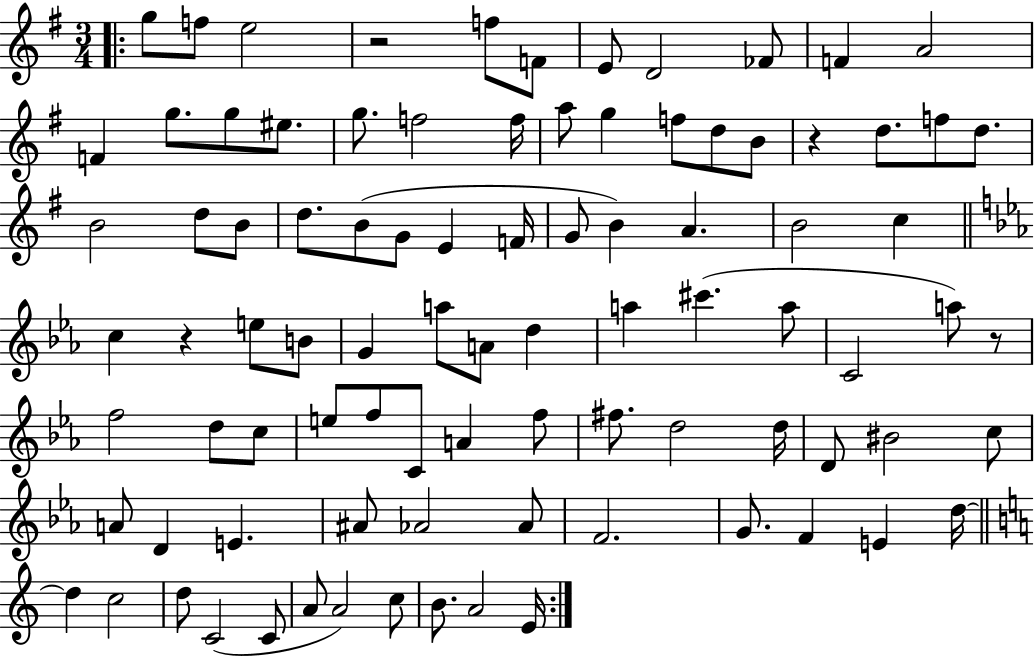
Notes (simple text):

G5/e F5/e E5/h R/h F5/e F4/e E4/e D4/h Fb4/e F4/q A4/h F4/q G5/e. G5/e E#5/e. G5/e. F5/h F5/s A5/e G5/q F5/e D5/e B4/e R/q D5/e. F5/e D5/e. B4/h D5/e B4/e D5/e. B4/e G4/e E4/q F4/s G4/e B4/q A4/q. B4/h C5/q C5/q R/q E5/e B4/e G4/q A5/e A4/e D5/q A5/q C#6/q. A5/e C4/h A5/e R/e F5/h D5/e C5/e E5/e F5/e C4/e A4/q F5/e F#5/e. D5/h D5/s D4/e B#4/h C5/e A4/e D4/q E4/q. A#4/e Ab4/h Ab4/e F4/h. G4/e. F4/q E4/q D5/s D5/q C5/h D5/e C4/h C4/e A4/e A4/h C5/e B4/e. A4/h E4/s